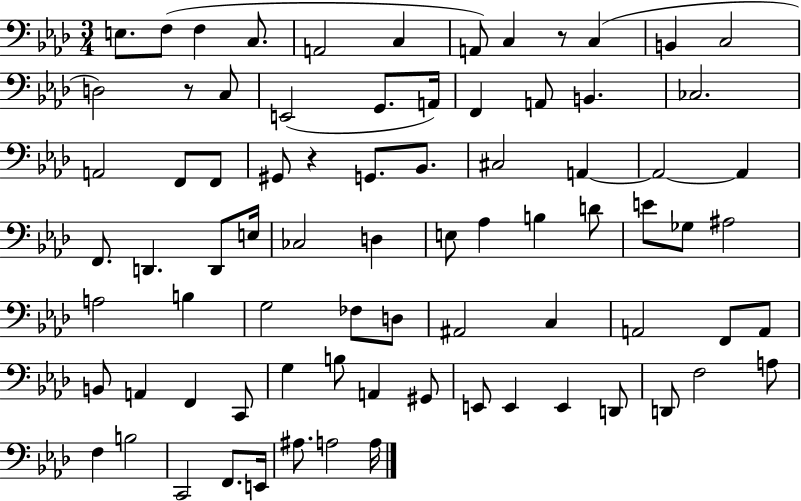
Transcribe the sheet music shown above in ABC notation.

X:1
T:
M:3/4
L:1/8
K:Ab clef=bass
=E,3/2 (F, F,2 C,3/2 | =A,,4 C,2 | =A,,) C,2 z (C,2 | =B,,2 C,4 |
=D,4) z C, | (=E,,4 G,,3/2 =A,,/2) | F,,2 =A,, =B,,3 | _C,6 |
=A,,4 F,, F,, | ^G,, z2 =G,,3/2 B,,3/2 | ^C,4 =A,,2- | =A,,4- =A,,2 |
F,,3/2 =D,,3 =D,, =E,/2 | _C,4 =D,2 | =E, A,2 =B,2 =D | =E _G, ^A,4 |
=A,4 =B,2 | G,4 _F, =D, | ^A,,4 C,2 | =A,,4 F,, =A,, |
=B,, =A,,2 F,,2 C,, | G,2 =B, =A,,2 ^G,, | =E,, =E,,2 =E,,2 =D,, | =D,, F,4 =A, |
F,2 =B,4 | C,,4 F,,3/2 =E,,/2 | ^A,3/2 =A,4 =A,/2 |]